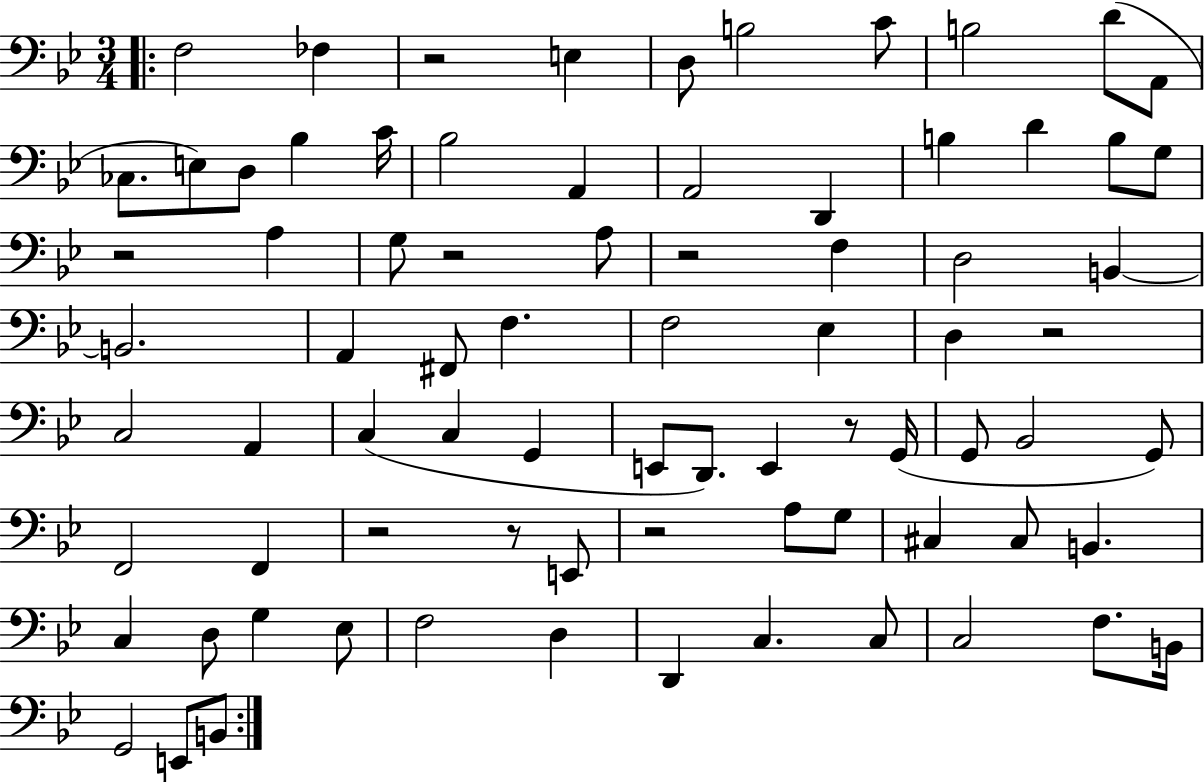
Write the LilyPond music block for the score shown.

{
  \clef bass
  \numericTimeSignature
  \time 3/4
  \key bes \major
  \repeat volta 2 { \bar ".|:" f2 fes4 | r2 e4 | d8 b2 c'8 | b2 d'8( a,8 | \break ces8. e8) d8 bes4 c'16 | bes2 a,4 | a,2 d,4 | b4 d'4 b8 g8 | \break r2 a4 | g8 r2 a8 | r2 f4 | d2 b,4~ | \break b,2. | a,4 fis,8 f4. | f2 ees4 | d4 r2 | \break c2 a,4 | c4( c4 g,4 | e,8 d,8.) e,4 r8 g,16( | g,8 bes,2 g,8) | \break f,2 f,4 | r2 r8 e,8 | r2 a8 g8 | cis4 cis8 b,4. | \break c4 d8 g4 ees8 | f2 d4 | d,4 c4. c8 | c2 f8. b,16 | \break g,2 e,8 b,8 | }
}